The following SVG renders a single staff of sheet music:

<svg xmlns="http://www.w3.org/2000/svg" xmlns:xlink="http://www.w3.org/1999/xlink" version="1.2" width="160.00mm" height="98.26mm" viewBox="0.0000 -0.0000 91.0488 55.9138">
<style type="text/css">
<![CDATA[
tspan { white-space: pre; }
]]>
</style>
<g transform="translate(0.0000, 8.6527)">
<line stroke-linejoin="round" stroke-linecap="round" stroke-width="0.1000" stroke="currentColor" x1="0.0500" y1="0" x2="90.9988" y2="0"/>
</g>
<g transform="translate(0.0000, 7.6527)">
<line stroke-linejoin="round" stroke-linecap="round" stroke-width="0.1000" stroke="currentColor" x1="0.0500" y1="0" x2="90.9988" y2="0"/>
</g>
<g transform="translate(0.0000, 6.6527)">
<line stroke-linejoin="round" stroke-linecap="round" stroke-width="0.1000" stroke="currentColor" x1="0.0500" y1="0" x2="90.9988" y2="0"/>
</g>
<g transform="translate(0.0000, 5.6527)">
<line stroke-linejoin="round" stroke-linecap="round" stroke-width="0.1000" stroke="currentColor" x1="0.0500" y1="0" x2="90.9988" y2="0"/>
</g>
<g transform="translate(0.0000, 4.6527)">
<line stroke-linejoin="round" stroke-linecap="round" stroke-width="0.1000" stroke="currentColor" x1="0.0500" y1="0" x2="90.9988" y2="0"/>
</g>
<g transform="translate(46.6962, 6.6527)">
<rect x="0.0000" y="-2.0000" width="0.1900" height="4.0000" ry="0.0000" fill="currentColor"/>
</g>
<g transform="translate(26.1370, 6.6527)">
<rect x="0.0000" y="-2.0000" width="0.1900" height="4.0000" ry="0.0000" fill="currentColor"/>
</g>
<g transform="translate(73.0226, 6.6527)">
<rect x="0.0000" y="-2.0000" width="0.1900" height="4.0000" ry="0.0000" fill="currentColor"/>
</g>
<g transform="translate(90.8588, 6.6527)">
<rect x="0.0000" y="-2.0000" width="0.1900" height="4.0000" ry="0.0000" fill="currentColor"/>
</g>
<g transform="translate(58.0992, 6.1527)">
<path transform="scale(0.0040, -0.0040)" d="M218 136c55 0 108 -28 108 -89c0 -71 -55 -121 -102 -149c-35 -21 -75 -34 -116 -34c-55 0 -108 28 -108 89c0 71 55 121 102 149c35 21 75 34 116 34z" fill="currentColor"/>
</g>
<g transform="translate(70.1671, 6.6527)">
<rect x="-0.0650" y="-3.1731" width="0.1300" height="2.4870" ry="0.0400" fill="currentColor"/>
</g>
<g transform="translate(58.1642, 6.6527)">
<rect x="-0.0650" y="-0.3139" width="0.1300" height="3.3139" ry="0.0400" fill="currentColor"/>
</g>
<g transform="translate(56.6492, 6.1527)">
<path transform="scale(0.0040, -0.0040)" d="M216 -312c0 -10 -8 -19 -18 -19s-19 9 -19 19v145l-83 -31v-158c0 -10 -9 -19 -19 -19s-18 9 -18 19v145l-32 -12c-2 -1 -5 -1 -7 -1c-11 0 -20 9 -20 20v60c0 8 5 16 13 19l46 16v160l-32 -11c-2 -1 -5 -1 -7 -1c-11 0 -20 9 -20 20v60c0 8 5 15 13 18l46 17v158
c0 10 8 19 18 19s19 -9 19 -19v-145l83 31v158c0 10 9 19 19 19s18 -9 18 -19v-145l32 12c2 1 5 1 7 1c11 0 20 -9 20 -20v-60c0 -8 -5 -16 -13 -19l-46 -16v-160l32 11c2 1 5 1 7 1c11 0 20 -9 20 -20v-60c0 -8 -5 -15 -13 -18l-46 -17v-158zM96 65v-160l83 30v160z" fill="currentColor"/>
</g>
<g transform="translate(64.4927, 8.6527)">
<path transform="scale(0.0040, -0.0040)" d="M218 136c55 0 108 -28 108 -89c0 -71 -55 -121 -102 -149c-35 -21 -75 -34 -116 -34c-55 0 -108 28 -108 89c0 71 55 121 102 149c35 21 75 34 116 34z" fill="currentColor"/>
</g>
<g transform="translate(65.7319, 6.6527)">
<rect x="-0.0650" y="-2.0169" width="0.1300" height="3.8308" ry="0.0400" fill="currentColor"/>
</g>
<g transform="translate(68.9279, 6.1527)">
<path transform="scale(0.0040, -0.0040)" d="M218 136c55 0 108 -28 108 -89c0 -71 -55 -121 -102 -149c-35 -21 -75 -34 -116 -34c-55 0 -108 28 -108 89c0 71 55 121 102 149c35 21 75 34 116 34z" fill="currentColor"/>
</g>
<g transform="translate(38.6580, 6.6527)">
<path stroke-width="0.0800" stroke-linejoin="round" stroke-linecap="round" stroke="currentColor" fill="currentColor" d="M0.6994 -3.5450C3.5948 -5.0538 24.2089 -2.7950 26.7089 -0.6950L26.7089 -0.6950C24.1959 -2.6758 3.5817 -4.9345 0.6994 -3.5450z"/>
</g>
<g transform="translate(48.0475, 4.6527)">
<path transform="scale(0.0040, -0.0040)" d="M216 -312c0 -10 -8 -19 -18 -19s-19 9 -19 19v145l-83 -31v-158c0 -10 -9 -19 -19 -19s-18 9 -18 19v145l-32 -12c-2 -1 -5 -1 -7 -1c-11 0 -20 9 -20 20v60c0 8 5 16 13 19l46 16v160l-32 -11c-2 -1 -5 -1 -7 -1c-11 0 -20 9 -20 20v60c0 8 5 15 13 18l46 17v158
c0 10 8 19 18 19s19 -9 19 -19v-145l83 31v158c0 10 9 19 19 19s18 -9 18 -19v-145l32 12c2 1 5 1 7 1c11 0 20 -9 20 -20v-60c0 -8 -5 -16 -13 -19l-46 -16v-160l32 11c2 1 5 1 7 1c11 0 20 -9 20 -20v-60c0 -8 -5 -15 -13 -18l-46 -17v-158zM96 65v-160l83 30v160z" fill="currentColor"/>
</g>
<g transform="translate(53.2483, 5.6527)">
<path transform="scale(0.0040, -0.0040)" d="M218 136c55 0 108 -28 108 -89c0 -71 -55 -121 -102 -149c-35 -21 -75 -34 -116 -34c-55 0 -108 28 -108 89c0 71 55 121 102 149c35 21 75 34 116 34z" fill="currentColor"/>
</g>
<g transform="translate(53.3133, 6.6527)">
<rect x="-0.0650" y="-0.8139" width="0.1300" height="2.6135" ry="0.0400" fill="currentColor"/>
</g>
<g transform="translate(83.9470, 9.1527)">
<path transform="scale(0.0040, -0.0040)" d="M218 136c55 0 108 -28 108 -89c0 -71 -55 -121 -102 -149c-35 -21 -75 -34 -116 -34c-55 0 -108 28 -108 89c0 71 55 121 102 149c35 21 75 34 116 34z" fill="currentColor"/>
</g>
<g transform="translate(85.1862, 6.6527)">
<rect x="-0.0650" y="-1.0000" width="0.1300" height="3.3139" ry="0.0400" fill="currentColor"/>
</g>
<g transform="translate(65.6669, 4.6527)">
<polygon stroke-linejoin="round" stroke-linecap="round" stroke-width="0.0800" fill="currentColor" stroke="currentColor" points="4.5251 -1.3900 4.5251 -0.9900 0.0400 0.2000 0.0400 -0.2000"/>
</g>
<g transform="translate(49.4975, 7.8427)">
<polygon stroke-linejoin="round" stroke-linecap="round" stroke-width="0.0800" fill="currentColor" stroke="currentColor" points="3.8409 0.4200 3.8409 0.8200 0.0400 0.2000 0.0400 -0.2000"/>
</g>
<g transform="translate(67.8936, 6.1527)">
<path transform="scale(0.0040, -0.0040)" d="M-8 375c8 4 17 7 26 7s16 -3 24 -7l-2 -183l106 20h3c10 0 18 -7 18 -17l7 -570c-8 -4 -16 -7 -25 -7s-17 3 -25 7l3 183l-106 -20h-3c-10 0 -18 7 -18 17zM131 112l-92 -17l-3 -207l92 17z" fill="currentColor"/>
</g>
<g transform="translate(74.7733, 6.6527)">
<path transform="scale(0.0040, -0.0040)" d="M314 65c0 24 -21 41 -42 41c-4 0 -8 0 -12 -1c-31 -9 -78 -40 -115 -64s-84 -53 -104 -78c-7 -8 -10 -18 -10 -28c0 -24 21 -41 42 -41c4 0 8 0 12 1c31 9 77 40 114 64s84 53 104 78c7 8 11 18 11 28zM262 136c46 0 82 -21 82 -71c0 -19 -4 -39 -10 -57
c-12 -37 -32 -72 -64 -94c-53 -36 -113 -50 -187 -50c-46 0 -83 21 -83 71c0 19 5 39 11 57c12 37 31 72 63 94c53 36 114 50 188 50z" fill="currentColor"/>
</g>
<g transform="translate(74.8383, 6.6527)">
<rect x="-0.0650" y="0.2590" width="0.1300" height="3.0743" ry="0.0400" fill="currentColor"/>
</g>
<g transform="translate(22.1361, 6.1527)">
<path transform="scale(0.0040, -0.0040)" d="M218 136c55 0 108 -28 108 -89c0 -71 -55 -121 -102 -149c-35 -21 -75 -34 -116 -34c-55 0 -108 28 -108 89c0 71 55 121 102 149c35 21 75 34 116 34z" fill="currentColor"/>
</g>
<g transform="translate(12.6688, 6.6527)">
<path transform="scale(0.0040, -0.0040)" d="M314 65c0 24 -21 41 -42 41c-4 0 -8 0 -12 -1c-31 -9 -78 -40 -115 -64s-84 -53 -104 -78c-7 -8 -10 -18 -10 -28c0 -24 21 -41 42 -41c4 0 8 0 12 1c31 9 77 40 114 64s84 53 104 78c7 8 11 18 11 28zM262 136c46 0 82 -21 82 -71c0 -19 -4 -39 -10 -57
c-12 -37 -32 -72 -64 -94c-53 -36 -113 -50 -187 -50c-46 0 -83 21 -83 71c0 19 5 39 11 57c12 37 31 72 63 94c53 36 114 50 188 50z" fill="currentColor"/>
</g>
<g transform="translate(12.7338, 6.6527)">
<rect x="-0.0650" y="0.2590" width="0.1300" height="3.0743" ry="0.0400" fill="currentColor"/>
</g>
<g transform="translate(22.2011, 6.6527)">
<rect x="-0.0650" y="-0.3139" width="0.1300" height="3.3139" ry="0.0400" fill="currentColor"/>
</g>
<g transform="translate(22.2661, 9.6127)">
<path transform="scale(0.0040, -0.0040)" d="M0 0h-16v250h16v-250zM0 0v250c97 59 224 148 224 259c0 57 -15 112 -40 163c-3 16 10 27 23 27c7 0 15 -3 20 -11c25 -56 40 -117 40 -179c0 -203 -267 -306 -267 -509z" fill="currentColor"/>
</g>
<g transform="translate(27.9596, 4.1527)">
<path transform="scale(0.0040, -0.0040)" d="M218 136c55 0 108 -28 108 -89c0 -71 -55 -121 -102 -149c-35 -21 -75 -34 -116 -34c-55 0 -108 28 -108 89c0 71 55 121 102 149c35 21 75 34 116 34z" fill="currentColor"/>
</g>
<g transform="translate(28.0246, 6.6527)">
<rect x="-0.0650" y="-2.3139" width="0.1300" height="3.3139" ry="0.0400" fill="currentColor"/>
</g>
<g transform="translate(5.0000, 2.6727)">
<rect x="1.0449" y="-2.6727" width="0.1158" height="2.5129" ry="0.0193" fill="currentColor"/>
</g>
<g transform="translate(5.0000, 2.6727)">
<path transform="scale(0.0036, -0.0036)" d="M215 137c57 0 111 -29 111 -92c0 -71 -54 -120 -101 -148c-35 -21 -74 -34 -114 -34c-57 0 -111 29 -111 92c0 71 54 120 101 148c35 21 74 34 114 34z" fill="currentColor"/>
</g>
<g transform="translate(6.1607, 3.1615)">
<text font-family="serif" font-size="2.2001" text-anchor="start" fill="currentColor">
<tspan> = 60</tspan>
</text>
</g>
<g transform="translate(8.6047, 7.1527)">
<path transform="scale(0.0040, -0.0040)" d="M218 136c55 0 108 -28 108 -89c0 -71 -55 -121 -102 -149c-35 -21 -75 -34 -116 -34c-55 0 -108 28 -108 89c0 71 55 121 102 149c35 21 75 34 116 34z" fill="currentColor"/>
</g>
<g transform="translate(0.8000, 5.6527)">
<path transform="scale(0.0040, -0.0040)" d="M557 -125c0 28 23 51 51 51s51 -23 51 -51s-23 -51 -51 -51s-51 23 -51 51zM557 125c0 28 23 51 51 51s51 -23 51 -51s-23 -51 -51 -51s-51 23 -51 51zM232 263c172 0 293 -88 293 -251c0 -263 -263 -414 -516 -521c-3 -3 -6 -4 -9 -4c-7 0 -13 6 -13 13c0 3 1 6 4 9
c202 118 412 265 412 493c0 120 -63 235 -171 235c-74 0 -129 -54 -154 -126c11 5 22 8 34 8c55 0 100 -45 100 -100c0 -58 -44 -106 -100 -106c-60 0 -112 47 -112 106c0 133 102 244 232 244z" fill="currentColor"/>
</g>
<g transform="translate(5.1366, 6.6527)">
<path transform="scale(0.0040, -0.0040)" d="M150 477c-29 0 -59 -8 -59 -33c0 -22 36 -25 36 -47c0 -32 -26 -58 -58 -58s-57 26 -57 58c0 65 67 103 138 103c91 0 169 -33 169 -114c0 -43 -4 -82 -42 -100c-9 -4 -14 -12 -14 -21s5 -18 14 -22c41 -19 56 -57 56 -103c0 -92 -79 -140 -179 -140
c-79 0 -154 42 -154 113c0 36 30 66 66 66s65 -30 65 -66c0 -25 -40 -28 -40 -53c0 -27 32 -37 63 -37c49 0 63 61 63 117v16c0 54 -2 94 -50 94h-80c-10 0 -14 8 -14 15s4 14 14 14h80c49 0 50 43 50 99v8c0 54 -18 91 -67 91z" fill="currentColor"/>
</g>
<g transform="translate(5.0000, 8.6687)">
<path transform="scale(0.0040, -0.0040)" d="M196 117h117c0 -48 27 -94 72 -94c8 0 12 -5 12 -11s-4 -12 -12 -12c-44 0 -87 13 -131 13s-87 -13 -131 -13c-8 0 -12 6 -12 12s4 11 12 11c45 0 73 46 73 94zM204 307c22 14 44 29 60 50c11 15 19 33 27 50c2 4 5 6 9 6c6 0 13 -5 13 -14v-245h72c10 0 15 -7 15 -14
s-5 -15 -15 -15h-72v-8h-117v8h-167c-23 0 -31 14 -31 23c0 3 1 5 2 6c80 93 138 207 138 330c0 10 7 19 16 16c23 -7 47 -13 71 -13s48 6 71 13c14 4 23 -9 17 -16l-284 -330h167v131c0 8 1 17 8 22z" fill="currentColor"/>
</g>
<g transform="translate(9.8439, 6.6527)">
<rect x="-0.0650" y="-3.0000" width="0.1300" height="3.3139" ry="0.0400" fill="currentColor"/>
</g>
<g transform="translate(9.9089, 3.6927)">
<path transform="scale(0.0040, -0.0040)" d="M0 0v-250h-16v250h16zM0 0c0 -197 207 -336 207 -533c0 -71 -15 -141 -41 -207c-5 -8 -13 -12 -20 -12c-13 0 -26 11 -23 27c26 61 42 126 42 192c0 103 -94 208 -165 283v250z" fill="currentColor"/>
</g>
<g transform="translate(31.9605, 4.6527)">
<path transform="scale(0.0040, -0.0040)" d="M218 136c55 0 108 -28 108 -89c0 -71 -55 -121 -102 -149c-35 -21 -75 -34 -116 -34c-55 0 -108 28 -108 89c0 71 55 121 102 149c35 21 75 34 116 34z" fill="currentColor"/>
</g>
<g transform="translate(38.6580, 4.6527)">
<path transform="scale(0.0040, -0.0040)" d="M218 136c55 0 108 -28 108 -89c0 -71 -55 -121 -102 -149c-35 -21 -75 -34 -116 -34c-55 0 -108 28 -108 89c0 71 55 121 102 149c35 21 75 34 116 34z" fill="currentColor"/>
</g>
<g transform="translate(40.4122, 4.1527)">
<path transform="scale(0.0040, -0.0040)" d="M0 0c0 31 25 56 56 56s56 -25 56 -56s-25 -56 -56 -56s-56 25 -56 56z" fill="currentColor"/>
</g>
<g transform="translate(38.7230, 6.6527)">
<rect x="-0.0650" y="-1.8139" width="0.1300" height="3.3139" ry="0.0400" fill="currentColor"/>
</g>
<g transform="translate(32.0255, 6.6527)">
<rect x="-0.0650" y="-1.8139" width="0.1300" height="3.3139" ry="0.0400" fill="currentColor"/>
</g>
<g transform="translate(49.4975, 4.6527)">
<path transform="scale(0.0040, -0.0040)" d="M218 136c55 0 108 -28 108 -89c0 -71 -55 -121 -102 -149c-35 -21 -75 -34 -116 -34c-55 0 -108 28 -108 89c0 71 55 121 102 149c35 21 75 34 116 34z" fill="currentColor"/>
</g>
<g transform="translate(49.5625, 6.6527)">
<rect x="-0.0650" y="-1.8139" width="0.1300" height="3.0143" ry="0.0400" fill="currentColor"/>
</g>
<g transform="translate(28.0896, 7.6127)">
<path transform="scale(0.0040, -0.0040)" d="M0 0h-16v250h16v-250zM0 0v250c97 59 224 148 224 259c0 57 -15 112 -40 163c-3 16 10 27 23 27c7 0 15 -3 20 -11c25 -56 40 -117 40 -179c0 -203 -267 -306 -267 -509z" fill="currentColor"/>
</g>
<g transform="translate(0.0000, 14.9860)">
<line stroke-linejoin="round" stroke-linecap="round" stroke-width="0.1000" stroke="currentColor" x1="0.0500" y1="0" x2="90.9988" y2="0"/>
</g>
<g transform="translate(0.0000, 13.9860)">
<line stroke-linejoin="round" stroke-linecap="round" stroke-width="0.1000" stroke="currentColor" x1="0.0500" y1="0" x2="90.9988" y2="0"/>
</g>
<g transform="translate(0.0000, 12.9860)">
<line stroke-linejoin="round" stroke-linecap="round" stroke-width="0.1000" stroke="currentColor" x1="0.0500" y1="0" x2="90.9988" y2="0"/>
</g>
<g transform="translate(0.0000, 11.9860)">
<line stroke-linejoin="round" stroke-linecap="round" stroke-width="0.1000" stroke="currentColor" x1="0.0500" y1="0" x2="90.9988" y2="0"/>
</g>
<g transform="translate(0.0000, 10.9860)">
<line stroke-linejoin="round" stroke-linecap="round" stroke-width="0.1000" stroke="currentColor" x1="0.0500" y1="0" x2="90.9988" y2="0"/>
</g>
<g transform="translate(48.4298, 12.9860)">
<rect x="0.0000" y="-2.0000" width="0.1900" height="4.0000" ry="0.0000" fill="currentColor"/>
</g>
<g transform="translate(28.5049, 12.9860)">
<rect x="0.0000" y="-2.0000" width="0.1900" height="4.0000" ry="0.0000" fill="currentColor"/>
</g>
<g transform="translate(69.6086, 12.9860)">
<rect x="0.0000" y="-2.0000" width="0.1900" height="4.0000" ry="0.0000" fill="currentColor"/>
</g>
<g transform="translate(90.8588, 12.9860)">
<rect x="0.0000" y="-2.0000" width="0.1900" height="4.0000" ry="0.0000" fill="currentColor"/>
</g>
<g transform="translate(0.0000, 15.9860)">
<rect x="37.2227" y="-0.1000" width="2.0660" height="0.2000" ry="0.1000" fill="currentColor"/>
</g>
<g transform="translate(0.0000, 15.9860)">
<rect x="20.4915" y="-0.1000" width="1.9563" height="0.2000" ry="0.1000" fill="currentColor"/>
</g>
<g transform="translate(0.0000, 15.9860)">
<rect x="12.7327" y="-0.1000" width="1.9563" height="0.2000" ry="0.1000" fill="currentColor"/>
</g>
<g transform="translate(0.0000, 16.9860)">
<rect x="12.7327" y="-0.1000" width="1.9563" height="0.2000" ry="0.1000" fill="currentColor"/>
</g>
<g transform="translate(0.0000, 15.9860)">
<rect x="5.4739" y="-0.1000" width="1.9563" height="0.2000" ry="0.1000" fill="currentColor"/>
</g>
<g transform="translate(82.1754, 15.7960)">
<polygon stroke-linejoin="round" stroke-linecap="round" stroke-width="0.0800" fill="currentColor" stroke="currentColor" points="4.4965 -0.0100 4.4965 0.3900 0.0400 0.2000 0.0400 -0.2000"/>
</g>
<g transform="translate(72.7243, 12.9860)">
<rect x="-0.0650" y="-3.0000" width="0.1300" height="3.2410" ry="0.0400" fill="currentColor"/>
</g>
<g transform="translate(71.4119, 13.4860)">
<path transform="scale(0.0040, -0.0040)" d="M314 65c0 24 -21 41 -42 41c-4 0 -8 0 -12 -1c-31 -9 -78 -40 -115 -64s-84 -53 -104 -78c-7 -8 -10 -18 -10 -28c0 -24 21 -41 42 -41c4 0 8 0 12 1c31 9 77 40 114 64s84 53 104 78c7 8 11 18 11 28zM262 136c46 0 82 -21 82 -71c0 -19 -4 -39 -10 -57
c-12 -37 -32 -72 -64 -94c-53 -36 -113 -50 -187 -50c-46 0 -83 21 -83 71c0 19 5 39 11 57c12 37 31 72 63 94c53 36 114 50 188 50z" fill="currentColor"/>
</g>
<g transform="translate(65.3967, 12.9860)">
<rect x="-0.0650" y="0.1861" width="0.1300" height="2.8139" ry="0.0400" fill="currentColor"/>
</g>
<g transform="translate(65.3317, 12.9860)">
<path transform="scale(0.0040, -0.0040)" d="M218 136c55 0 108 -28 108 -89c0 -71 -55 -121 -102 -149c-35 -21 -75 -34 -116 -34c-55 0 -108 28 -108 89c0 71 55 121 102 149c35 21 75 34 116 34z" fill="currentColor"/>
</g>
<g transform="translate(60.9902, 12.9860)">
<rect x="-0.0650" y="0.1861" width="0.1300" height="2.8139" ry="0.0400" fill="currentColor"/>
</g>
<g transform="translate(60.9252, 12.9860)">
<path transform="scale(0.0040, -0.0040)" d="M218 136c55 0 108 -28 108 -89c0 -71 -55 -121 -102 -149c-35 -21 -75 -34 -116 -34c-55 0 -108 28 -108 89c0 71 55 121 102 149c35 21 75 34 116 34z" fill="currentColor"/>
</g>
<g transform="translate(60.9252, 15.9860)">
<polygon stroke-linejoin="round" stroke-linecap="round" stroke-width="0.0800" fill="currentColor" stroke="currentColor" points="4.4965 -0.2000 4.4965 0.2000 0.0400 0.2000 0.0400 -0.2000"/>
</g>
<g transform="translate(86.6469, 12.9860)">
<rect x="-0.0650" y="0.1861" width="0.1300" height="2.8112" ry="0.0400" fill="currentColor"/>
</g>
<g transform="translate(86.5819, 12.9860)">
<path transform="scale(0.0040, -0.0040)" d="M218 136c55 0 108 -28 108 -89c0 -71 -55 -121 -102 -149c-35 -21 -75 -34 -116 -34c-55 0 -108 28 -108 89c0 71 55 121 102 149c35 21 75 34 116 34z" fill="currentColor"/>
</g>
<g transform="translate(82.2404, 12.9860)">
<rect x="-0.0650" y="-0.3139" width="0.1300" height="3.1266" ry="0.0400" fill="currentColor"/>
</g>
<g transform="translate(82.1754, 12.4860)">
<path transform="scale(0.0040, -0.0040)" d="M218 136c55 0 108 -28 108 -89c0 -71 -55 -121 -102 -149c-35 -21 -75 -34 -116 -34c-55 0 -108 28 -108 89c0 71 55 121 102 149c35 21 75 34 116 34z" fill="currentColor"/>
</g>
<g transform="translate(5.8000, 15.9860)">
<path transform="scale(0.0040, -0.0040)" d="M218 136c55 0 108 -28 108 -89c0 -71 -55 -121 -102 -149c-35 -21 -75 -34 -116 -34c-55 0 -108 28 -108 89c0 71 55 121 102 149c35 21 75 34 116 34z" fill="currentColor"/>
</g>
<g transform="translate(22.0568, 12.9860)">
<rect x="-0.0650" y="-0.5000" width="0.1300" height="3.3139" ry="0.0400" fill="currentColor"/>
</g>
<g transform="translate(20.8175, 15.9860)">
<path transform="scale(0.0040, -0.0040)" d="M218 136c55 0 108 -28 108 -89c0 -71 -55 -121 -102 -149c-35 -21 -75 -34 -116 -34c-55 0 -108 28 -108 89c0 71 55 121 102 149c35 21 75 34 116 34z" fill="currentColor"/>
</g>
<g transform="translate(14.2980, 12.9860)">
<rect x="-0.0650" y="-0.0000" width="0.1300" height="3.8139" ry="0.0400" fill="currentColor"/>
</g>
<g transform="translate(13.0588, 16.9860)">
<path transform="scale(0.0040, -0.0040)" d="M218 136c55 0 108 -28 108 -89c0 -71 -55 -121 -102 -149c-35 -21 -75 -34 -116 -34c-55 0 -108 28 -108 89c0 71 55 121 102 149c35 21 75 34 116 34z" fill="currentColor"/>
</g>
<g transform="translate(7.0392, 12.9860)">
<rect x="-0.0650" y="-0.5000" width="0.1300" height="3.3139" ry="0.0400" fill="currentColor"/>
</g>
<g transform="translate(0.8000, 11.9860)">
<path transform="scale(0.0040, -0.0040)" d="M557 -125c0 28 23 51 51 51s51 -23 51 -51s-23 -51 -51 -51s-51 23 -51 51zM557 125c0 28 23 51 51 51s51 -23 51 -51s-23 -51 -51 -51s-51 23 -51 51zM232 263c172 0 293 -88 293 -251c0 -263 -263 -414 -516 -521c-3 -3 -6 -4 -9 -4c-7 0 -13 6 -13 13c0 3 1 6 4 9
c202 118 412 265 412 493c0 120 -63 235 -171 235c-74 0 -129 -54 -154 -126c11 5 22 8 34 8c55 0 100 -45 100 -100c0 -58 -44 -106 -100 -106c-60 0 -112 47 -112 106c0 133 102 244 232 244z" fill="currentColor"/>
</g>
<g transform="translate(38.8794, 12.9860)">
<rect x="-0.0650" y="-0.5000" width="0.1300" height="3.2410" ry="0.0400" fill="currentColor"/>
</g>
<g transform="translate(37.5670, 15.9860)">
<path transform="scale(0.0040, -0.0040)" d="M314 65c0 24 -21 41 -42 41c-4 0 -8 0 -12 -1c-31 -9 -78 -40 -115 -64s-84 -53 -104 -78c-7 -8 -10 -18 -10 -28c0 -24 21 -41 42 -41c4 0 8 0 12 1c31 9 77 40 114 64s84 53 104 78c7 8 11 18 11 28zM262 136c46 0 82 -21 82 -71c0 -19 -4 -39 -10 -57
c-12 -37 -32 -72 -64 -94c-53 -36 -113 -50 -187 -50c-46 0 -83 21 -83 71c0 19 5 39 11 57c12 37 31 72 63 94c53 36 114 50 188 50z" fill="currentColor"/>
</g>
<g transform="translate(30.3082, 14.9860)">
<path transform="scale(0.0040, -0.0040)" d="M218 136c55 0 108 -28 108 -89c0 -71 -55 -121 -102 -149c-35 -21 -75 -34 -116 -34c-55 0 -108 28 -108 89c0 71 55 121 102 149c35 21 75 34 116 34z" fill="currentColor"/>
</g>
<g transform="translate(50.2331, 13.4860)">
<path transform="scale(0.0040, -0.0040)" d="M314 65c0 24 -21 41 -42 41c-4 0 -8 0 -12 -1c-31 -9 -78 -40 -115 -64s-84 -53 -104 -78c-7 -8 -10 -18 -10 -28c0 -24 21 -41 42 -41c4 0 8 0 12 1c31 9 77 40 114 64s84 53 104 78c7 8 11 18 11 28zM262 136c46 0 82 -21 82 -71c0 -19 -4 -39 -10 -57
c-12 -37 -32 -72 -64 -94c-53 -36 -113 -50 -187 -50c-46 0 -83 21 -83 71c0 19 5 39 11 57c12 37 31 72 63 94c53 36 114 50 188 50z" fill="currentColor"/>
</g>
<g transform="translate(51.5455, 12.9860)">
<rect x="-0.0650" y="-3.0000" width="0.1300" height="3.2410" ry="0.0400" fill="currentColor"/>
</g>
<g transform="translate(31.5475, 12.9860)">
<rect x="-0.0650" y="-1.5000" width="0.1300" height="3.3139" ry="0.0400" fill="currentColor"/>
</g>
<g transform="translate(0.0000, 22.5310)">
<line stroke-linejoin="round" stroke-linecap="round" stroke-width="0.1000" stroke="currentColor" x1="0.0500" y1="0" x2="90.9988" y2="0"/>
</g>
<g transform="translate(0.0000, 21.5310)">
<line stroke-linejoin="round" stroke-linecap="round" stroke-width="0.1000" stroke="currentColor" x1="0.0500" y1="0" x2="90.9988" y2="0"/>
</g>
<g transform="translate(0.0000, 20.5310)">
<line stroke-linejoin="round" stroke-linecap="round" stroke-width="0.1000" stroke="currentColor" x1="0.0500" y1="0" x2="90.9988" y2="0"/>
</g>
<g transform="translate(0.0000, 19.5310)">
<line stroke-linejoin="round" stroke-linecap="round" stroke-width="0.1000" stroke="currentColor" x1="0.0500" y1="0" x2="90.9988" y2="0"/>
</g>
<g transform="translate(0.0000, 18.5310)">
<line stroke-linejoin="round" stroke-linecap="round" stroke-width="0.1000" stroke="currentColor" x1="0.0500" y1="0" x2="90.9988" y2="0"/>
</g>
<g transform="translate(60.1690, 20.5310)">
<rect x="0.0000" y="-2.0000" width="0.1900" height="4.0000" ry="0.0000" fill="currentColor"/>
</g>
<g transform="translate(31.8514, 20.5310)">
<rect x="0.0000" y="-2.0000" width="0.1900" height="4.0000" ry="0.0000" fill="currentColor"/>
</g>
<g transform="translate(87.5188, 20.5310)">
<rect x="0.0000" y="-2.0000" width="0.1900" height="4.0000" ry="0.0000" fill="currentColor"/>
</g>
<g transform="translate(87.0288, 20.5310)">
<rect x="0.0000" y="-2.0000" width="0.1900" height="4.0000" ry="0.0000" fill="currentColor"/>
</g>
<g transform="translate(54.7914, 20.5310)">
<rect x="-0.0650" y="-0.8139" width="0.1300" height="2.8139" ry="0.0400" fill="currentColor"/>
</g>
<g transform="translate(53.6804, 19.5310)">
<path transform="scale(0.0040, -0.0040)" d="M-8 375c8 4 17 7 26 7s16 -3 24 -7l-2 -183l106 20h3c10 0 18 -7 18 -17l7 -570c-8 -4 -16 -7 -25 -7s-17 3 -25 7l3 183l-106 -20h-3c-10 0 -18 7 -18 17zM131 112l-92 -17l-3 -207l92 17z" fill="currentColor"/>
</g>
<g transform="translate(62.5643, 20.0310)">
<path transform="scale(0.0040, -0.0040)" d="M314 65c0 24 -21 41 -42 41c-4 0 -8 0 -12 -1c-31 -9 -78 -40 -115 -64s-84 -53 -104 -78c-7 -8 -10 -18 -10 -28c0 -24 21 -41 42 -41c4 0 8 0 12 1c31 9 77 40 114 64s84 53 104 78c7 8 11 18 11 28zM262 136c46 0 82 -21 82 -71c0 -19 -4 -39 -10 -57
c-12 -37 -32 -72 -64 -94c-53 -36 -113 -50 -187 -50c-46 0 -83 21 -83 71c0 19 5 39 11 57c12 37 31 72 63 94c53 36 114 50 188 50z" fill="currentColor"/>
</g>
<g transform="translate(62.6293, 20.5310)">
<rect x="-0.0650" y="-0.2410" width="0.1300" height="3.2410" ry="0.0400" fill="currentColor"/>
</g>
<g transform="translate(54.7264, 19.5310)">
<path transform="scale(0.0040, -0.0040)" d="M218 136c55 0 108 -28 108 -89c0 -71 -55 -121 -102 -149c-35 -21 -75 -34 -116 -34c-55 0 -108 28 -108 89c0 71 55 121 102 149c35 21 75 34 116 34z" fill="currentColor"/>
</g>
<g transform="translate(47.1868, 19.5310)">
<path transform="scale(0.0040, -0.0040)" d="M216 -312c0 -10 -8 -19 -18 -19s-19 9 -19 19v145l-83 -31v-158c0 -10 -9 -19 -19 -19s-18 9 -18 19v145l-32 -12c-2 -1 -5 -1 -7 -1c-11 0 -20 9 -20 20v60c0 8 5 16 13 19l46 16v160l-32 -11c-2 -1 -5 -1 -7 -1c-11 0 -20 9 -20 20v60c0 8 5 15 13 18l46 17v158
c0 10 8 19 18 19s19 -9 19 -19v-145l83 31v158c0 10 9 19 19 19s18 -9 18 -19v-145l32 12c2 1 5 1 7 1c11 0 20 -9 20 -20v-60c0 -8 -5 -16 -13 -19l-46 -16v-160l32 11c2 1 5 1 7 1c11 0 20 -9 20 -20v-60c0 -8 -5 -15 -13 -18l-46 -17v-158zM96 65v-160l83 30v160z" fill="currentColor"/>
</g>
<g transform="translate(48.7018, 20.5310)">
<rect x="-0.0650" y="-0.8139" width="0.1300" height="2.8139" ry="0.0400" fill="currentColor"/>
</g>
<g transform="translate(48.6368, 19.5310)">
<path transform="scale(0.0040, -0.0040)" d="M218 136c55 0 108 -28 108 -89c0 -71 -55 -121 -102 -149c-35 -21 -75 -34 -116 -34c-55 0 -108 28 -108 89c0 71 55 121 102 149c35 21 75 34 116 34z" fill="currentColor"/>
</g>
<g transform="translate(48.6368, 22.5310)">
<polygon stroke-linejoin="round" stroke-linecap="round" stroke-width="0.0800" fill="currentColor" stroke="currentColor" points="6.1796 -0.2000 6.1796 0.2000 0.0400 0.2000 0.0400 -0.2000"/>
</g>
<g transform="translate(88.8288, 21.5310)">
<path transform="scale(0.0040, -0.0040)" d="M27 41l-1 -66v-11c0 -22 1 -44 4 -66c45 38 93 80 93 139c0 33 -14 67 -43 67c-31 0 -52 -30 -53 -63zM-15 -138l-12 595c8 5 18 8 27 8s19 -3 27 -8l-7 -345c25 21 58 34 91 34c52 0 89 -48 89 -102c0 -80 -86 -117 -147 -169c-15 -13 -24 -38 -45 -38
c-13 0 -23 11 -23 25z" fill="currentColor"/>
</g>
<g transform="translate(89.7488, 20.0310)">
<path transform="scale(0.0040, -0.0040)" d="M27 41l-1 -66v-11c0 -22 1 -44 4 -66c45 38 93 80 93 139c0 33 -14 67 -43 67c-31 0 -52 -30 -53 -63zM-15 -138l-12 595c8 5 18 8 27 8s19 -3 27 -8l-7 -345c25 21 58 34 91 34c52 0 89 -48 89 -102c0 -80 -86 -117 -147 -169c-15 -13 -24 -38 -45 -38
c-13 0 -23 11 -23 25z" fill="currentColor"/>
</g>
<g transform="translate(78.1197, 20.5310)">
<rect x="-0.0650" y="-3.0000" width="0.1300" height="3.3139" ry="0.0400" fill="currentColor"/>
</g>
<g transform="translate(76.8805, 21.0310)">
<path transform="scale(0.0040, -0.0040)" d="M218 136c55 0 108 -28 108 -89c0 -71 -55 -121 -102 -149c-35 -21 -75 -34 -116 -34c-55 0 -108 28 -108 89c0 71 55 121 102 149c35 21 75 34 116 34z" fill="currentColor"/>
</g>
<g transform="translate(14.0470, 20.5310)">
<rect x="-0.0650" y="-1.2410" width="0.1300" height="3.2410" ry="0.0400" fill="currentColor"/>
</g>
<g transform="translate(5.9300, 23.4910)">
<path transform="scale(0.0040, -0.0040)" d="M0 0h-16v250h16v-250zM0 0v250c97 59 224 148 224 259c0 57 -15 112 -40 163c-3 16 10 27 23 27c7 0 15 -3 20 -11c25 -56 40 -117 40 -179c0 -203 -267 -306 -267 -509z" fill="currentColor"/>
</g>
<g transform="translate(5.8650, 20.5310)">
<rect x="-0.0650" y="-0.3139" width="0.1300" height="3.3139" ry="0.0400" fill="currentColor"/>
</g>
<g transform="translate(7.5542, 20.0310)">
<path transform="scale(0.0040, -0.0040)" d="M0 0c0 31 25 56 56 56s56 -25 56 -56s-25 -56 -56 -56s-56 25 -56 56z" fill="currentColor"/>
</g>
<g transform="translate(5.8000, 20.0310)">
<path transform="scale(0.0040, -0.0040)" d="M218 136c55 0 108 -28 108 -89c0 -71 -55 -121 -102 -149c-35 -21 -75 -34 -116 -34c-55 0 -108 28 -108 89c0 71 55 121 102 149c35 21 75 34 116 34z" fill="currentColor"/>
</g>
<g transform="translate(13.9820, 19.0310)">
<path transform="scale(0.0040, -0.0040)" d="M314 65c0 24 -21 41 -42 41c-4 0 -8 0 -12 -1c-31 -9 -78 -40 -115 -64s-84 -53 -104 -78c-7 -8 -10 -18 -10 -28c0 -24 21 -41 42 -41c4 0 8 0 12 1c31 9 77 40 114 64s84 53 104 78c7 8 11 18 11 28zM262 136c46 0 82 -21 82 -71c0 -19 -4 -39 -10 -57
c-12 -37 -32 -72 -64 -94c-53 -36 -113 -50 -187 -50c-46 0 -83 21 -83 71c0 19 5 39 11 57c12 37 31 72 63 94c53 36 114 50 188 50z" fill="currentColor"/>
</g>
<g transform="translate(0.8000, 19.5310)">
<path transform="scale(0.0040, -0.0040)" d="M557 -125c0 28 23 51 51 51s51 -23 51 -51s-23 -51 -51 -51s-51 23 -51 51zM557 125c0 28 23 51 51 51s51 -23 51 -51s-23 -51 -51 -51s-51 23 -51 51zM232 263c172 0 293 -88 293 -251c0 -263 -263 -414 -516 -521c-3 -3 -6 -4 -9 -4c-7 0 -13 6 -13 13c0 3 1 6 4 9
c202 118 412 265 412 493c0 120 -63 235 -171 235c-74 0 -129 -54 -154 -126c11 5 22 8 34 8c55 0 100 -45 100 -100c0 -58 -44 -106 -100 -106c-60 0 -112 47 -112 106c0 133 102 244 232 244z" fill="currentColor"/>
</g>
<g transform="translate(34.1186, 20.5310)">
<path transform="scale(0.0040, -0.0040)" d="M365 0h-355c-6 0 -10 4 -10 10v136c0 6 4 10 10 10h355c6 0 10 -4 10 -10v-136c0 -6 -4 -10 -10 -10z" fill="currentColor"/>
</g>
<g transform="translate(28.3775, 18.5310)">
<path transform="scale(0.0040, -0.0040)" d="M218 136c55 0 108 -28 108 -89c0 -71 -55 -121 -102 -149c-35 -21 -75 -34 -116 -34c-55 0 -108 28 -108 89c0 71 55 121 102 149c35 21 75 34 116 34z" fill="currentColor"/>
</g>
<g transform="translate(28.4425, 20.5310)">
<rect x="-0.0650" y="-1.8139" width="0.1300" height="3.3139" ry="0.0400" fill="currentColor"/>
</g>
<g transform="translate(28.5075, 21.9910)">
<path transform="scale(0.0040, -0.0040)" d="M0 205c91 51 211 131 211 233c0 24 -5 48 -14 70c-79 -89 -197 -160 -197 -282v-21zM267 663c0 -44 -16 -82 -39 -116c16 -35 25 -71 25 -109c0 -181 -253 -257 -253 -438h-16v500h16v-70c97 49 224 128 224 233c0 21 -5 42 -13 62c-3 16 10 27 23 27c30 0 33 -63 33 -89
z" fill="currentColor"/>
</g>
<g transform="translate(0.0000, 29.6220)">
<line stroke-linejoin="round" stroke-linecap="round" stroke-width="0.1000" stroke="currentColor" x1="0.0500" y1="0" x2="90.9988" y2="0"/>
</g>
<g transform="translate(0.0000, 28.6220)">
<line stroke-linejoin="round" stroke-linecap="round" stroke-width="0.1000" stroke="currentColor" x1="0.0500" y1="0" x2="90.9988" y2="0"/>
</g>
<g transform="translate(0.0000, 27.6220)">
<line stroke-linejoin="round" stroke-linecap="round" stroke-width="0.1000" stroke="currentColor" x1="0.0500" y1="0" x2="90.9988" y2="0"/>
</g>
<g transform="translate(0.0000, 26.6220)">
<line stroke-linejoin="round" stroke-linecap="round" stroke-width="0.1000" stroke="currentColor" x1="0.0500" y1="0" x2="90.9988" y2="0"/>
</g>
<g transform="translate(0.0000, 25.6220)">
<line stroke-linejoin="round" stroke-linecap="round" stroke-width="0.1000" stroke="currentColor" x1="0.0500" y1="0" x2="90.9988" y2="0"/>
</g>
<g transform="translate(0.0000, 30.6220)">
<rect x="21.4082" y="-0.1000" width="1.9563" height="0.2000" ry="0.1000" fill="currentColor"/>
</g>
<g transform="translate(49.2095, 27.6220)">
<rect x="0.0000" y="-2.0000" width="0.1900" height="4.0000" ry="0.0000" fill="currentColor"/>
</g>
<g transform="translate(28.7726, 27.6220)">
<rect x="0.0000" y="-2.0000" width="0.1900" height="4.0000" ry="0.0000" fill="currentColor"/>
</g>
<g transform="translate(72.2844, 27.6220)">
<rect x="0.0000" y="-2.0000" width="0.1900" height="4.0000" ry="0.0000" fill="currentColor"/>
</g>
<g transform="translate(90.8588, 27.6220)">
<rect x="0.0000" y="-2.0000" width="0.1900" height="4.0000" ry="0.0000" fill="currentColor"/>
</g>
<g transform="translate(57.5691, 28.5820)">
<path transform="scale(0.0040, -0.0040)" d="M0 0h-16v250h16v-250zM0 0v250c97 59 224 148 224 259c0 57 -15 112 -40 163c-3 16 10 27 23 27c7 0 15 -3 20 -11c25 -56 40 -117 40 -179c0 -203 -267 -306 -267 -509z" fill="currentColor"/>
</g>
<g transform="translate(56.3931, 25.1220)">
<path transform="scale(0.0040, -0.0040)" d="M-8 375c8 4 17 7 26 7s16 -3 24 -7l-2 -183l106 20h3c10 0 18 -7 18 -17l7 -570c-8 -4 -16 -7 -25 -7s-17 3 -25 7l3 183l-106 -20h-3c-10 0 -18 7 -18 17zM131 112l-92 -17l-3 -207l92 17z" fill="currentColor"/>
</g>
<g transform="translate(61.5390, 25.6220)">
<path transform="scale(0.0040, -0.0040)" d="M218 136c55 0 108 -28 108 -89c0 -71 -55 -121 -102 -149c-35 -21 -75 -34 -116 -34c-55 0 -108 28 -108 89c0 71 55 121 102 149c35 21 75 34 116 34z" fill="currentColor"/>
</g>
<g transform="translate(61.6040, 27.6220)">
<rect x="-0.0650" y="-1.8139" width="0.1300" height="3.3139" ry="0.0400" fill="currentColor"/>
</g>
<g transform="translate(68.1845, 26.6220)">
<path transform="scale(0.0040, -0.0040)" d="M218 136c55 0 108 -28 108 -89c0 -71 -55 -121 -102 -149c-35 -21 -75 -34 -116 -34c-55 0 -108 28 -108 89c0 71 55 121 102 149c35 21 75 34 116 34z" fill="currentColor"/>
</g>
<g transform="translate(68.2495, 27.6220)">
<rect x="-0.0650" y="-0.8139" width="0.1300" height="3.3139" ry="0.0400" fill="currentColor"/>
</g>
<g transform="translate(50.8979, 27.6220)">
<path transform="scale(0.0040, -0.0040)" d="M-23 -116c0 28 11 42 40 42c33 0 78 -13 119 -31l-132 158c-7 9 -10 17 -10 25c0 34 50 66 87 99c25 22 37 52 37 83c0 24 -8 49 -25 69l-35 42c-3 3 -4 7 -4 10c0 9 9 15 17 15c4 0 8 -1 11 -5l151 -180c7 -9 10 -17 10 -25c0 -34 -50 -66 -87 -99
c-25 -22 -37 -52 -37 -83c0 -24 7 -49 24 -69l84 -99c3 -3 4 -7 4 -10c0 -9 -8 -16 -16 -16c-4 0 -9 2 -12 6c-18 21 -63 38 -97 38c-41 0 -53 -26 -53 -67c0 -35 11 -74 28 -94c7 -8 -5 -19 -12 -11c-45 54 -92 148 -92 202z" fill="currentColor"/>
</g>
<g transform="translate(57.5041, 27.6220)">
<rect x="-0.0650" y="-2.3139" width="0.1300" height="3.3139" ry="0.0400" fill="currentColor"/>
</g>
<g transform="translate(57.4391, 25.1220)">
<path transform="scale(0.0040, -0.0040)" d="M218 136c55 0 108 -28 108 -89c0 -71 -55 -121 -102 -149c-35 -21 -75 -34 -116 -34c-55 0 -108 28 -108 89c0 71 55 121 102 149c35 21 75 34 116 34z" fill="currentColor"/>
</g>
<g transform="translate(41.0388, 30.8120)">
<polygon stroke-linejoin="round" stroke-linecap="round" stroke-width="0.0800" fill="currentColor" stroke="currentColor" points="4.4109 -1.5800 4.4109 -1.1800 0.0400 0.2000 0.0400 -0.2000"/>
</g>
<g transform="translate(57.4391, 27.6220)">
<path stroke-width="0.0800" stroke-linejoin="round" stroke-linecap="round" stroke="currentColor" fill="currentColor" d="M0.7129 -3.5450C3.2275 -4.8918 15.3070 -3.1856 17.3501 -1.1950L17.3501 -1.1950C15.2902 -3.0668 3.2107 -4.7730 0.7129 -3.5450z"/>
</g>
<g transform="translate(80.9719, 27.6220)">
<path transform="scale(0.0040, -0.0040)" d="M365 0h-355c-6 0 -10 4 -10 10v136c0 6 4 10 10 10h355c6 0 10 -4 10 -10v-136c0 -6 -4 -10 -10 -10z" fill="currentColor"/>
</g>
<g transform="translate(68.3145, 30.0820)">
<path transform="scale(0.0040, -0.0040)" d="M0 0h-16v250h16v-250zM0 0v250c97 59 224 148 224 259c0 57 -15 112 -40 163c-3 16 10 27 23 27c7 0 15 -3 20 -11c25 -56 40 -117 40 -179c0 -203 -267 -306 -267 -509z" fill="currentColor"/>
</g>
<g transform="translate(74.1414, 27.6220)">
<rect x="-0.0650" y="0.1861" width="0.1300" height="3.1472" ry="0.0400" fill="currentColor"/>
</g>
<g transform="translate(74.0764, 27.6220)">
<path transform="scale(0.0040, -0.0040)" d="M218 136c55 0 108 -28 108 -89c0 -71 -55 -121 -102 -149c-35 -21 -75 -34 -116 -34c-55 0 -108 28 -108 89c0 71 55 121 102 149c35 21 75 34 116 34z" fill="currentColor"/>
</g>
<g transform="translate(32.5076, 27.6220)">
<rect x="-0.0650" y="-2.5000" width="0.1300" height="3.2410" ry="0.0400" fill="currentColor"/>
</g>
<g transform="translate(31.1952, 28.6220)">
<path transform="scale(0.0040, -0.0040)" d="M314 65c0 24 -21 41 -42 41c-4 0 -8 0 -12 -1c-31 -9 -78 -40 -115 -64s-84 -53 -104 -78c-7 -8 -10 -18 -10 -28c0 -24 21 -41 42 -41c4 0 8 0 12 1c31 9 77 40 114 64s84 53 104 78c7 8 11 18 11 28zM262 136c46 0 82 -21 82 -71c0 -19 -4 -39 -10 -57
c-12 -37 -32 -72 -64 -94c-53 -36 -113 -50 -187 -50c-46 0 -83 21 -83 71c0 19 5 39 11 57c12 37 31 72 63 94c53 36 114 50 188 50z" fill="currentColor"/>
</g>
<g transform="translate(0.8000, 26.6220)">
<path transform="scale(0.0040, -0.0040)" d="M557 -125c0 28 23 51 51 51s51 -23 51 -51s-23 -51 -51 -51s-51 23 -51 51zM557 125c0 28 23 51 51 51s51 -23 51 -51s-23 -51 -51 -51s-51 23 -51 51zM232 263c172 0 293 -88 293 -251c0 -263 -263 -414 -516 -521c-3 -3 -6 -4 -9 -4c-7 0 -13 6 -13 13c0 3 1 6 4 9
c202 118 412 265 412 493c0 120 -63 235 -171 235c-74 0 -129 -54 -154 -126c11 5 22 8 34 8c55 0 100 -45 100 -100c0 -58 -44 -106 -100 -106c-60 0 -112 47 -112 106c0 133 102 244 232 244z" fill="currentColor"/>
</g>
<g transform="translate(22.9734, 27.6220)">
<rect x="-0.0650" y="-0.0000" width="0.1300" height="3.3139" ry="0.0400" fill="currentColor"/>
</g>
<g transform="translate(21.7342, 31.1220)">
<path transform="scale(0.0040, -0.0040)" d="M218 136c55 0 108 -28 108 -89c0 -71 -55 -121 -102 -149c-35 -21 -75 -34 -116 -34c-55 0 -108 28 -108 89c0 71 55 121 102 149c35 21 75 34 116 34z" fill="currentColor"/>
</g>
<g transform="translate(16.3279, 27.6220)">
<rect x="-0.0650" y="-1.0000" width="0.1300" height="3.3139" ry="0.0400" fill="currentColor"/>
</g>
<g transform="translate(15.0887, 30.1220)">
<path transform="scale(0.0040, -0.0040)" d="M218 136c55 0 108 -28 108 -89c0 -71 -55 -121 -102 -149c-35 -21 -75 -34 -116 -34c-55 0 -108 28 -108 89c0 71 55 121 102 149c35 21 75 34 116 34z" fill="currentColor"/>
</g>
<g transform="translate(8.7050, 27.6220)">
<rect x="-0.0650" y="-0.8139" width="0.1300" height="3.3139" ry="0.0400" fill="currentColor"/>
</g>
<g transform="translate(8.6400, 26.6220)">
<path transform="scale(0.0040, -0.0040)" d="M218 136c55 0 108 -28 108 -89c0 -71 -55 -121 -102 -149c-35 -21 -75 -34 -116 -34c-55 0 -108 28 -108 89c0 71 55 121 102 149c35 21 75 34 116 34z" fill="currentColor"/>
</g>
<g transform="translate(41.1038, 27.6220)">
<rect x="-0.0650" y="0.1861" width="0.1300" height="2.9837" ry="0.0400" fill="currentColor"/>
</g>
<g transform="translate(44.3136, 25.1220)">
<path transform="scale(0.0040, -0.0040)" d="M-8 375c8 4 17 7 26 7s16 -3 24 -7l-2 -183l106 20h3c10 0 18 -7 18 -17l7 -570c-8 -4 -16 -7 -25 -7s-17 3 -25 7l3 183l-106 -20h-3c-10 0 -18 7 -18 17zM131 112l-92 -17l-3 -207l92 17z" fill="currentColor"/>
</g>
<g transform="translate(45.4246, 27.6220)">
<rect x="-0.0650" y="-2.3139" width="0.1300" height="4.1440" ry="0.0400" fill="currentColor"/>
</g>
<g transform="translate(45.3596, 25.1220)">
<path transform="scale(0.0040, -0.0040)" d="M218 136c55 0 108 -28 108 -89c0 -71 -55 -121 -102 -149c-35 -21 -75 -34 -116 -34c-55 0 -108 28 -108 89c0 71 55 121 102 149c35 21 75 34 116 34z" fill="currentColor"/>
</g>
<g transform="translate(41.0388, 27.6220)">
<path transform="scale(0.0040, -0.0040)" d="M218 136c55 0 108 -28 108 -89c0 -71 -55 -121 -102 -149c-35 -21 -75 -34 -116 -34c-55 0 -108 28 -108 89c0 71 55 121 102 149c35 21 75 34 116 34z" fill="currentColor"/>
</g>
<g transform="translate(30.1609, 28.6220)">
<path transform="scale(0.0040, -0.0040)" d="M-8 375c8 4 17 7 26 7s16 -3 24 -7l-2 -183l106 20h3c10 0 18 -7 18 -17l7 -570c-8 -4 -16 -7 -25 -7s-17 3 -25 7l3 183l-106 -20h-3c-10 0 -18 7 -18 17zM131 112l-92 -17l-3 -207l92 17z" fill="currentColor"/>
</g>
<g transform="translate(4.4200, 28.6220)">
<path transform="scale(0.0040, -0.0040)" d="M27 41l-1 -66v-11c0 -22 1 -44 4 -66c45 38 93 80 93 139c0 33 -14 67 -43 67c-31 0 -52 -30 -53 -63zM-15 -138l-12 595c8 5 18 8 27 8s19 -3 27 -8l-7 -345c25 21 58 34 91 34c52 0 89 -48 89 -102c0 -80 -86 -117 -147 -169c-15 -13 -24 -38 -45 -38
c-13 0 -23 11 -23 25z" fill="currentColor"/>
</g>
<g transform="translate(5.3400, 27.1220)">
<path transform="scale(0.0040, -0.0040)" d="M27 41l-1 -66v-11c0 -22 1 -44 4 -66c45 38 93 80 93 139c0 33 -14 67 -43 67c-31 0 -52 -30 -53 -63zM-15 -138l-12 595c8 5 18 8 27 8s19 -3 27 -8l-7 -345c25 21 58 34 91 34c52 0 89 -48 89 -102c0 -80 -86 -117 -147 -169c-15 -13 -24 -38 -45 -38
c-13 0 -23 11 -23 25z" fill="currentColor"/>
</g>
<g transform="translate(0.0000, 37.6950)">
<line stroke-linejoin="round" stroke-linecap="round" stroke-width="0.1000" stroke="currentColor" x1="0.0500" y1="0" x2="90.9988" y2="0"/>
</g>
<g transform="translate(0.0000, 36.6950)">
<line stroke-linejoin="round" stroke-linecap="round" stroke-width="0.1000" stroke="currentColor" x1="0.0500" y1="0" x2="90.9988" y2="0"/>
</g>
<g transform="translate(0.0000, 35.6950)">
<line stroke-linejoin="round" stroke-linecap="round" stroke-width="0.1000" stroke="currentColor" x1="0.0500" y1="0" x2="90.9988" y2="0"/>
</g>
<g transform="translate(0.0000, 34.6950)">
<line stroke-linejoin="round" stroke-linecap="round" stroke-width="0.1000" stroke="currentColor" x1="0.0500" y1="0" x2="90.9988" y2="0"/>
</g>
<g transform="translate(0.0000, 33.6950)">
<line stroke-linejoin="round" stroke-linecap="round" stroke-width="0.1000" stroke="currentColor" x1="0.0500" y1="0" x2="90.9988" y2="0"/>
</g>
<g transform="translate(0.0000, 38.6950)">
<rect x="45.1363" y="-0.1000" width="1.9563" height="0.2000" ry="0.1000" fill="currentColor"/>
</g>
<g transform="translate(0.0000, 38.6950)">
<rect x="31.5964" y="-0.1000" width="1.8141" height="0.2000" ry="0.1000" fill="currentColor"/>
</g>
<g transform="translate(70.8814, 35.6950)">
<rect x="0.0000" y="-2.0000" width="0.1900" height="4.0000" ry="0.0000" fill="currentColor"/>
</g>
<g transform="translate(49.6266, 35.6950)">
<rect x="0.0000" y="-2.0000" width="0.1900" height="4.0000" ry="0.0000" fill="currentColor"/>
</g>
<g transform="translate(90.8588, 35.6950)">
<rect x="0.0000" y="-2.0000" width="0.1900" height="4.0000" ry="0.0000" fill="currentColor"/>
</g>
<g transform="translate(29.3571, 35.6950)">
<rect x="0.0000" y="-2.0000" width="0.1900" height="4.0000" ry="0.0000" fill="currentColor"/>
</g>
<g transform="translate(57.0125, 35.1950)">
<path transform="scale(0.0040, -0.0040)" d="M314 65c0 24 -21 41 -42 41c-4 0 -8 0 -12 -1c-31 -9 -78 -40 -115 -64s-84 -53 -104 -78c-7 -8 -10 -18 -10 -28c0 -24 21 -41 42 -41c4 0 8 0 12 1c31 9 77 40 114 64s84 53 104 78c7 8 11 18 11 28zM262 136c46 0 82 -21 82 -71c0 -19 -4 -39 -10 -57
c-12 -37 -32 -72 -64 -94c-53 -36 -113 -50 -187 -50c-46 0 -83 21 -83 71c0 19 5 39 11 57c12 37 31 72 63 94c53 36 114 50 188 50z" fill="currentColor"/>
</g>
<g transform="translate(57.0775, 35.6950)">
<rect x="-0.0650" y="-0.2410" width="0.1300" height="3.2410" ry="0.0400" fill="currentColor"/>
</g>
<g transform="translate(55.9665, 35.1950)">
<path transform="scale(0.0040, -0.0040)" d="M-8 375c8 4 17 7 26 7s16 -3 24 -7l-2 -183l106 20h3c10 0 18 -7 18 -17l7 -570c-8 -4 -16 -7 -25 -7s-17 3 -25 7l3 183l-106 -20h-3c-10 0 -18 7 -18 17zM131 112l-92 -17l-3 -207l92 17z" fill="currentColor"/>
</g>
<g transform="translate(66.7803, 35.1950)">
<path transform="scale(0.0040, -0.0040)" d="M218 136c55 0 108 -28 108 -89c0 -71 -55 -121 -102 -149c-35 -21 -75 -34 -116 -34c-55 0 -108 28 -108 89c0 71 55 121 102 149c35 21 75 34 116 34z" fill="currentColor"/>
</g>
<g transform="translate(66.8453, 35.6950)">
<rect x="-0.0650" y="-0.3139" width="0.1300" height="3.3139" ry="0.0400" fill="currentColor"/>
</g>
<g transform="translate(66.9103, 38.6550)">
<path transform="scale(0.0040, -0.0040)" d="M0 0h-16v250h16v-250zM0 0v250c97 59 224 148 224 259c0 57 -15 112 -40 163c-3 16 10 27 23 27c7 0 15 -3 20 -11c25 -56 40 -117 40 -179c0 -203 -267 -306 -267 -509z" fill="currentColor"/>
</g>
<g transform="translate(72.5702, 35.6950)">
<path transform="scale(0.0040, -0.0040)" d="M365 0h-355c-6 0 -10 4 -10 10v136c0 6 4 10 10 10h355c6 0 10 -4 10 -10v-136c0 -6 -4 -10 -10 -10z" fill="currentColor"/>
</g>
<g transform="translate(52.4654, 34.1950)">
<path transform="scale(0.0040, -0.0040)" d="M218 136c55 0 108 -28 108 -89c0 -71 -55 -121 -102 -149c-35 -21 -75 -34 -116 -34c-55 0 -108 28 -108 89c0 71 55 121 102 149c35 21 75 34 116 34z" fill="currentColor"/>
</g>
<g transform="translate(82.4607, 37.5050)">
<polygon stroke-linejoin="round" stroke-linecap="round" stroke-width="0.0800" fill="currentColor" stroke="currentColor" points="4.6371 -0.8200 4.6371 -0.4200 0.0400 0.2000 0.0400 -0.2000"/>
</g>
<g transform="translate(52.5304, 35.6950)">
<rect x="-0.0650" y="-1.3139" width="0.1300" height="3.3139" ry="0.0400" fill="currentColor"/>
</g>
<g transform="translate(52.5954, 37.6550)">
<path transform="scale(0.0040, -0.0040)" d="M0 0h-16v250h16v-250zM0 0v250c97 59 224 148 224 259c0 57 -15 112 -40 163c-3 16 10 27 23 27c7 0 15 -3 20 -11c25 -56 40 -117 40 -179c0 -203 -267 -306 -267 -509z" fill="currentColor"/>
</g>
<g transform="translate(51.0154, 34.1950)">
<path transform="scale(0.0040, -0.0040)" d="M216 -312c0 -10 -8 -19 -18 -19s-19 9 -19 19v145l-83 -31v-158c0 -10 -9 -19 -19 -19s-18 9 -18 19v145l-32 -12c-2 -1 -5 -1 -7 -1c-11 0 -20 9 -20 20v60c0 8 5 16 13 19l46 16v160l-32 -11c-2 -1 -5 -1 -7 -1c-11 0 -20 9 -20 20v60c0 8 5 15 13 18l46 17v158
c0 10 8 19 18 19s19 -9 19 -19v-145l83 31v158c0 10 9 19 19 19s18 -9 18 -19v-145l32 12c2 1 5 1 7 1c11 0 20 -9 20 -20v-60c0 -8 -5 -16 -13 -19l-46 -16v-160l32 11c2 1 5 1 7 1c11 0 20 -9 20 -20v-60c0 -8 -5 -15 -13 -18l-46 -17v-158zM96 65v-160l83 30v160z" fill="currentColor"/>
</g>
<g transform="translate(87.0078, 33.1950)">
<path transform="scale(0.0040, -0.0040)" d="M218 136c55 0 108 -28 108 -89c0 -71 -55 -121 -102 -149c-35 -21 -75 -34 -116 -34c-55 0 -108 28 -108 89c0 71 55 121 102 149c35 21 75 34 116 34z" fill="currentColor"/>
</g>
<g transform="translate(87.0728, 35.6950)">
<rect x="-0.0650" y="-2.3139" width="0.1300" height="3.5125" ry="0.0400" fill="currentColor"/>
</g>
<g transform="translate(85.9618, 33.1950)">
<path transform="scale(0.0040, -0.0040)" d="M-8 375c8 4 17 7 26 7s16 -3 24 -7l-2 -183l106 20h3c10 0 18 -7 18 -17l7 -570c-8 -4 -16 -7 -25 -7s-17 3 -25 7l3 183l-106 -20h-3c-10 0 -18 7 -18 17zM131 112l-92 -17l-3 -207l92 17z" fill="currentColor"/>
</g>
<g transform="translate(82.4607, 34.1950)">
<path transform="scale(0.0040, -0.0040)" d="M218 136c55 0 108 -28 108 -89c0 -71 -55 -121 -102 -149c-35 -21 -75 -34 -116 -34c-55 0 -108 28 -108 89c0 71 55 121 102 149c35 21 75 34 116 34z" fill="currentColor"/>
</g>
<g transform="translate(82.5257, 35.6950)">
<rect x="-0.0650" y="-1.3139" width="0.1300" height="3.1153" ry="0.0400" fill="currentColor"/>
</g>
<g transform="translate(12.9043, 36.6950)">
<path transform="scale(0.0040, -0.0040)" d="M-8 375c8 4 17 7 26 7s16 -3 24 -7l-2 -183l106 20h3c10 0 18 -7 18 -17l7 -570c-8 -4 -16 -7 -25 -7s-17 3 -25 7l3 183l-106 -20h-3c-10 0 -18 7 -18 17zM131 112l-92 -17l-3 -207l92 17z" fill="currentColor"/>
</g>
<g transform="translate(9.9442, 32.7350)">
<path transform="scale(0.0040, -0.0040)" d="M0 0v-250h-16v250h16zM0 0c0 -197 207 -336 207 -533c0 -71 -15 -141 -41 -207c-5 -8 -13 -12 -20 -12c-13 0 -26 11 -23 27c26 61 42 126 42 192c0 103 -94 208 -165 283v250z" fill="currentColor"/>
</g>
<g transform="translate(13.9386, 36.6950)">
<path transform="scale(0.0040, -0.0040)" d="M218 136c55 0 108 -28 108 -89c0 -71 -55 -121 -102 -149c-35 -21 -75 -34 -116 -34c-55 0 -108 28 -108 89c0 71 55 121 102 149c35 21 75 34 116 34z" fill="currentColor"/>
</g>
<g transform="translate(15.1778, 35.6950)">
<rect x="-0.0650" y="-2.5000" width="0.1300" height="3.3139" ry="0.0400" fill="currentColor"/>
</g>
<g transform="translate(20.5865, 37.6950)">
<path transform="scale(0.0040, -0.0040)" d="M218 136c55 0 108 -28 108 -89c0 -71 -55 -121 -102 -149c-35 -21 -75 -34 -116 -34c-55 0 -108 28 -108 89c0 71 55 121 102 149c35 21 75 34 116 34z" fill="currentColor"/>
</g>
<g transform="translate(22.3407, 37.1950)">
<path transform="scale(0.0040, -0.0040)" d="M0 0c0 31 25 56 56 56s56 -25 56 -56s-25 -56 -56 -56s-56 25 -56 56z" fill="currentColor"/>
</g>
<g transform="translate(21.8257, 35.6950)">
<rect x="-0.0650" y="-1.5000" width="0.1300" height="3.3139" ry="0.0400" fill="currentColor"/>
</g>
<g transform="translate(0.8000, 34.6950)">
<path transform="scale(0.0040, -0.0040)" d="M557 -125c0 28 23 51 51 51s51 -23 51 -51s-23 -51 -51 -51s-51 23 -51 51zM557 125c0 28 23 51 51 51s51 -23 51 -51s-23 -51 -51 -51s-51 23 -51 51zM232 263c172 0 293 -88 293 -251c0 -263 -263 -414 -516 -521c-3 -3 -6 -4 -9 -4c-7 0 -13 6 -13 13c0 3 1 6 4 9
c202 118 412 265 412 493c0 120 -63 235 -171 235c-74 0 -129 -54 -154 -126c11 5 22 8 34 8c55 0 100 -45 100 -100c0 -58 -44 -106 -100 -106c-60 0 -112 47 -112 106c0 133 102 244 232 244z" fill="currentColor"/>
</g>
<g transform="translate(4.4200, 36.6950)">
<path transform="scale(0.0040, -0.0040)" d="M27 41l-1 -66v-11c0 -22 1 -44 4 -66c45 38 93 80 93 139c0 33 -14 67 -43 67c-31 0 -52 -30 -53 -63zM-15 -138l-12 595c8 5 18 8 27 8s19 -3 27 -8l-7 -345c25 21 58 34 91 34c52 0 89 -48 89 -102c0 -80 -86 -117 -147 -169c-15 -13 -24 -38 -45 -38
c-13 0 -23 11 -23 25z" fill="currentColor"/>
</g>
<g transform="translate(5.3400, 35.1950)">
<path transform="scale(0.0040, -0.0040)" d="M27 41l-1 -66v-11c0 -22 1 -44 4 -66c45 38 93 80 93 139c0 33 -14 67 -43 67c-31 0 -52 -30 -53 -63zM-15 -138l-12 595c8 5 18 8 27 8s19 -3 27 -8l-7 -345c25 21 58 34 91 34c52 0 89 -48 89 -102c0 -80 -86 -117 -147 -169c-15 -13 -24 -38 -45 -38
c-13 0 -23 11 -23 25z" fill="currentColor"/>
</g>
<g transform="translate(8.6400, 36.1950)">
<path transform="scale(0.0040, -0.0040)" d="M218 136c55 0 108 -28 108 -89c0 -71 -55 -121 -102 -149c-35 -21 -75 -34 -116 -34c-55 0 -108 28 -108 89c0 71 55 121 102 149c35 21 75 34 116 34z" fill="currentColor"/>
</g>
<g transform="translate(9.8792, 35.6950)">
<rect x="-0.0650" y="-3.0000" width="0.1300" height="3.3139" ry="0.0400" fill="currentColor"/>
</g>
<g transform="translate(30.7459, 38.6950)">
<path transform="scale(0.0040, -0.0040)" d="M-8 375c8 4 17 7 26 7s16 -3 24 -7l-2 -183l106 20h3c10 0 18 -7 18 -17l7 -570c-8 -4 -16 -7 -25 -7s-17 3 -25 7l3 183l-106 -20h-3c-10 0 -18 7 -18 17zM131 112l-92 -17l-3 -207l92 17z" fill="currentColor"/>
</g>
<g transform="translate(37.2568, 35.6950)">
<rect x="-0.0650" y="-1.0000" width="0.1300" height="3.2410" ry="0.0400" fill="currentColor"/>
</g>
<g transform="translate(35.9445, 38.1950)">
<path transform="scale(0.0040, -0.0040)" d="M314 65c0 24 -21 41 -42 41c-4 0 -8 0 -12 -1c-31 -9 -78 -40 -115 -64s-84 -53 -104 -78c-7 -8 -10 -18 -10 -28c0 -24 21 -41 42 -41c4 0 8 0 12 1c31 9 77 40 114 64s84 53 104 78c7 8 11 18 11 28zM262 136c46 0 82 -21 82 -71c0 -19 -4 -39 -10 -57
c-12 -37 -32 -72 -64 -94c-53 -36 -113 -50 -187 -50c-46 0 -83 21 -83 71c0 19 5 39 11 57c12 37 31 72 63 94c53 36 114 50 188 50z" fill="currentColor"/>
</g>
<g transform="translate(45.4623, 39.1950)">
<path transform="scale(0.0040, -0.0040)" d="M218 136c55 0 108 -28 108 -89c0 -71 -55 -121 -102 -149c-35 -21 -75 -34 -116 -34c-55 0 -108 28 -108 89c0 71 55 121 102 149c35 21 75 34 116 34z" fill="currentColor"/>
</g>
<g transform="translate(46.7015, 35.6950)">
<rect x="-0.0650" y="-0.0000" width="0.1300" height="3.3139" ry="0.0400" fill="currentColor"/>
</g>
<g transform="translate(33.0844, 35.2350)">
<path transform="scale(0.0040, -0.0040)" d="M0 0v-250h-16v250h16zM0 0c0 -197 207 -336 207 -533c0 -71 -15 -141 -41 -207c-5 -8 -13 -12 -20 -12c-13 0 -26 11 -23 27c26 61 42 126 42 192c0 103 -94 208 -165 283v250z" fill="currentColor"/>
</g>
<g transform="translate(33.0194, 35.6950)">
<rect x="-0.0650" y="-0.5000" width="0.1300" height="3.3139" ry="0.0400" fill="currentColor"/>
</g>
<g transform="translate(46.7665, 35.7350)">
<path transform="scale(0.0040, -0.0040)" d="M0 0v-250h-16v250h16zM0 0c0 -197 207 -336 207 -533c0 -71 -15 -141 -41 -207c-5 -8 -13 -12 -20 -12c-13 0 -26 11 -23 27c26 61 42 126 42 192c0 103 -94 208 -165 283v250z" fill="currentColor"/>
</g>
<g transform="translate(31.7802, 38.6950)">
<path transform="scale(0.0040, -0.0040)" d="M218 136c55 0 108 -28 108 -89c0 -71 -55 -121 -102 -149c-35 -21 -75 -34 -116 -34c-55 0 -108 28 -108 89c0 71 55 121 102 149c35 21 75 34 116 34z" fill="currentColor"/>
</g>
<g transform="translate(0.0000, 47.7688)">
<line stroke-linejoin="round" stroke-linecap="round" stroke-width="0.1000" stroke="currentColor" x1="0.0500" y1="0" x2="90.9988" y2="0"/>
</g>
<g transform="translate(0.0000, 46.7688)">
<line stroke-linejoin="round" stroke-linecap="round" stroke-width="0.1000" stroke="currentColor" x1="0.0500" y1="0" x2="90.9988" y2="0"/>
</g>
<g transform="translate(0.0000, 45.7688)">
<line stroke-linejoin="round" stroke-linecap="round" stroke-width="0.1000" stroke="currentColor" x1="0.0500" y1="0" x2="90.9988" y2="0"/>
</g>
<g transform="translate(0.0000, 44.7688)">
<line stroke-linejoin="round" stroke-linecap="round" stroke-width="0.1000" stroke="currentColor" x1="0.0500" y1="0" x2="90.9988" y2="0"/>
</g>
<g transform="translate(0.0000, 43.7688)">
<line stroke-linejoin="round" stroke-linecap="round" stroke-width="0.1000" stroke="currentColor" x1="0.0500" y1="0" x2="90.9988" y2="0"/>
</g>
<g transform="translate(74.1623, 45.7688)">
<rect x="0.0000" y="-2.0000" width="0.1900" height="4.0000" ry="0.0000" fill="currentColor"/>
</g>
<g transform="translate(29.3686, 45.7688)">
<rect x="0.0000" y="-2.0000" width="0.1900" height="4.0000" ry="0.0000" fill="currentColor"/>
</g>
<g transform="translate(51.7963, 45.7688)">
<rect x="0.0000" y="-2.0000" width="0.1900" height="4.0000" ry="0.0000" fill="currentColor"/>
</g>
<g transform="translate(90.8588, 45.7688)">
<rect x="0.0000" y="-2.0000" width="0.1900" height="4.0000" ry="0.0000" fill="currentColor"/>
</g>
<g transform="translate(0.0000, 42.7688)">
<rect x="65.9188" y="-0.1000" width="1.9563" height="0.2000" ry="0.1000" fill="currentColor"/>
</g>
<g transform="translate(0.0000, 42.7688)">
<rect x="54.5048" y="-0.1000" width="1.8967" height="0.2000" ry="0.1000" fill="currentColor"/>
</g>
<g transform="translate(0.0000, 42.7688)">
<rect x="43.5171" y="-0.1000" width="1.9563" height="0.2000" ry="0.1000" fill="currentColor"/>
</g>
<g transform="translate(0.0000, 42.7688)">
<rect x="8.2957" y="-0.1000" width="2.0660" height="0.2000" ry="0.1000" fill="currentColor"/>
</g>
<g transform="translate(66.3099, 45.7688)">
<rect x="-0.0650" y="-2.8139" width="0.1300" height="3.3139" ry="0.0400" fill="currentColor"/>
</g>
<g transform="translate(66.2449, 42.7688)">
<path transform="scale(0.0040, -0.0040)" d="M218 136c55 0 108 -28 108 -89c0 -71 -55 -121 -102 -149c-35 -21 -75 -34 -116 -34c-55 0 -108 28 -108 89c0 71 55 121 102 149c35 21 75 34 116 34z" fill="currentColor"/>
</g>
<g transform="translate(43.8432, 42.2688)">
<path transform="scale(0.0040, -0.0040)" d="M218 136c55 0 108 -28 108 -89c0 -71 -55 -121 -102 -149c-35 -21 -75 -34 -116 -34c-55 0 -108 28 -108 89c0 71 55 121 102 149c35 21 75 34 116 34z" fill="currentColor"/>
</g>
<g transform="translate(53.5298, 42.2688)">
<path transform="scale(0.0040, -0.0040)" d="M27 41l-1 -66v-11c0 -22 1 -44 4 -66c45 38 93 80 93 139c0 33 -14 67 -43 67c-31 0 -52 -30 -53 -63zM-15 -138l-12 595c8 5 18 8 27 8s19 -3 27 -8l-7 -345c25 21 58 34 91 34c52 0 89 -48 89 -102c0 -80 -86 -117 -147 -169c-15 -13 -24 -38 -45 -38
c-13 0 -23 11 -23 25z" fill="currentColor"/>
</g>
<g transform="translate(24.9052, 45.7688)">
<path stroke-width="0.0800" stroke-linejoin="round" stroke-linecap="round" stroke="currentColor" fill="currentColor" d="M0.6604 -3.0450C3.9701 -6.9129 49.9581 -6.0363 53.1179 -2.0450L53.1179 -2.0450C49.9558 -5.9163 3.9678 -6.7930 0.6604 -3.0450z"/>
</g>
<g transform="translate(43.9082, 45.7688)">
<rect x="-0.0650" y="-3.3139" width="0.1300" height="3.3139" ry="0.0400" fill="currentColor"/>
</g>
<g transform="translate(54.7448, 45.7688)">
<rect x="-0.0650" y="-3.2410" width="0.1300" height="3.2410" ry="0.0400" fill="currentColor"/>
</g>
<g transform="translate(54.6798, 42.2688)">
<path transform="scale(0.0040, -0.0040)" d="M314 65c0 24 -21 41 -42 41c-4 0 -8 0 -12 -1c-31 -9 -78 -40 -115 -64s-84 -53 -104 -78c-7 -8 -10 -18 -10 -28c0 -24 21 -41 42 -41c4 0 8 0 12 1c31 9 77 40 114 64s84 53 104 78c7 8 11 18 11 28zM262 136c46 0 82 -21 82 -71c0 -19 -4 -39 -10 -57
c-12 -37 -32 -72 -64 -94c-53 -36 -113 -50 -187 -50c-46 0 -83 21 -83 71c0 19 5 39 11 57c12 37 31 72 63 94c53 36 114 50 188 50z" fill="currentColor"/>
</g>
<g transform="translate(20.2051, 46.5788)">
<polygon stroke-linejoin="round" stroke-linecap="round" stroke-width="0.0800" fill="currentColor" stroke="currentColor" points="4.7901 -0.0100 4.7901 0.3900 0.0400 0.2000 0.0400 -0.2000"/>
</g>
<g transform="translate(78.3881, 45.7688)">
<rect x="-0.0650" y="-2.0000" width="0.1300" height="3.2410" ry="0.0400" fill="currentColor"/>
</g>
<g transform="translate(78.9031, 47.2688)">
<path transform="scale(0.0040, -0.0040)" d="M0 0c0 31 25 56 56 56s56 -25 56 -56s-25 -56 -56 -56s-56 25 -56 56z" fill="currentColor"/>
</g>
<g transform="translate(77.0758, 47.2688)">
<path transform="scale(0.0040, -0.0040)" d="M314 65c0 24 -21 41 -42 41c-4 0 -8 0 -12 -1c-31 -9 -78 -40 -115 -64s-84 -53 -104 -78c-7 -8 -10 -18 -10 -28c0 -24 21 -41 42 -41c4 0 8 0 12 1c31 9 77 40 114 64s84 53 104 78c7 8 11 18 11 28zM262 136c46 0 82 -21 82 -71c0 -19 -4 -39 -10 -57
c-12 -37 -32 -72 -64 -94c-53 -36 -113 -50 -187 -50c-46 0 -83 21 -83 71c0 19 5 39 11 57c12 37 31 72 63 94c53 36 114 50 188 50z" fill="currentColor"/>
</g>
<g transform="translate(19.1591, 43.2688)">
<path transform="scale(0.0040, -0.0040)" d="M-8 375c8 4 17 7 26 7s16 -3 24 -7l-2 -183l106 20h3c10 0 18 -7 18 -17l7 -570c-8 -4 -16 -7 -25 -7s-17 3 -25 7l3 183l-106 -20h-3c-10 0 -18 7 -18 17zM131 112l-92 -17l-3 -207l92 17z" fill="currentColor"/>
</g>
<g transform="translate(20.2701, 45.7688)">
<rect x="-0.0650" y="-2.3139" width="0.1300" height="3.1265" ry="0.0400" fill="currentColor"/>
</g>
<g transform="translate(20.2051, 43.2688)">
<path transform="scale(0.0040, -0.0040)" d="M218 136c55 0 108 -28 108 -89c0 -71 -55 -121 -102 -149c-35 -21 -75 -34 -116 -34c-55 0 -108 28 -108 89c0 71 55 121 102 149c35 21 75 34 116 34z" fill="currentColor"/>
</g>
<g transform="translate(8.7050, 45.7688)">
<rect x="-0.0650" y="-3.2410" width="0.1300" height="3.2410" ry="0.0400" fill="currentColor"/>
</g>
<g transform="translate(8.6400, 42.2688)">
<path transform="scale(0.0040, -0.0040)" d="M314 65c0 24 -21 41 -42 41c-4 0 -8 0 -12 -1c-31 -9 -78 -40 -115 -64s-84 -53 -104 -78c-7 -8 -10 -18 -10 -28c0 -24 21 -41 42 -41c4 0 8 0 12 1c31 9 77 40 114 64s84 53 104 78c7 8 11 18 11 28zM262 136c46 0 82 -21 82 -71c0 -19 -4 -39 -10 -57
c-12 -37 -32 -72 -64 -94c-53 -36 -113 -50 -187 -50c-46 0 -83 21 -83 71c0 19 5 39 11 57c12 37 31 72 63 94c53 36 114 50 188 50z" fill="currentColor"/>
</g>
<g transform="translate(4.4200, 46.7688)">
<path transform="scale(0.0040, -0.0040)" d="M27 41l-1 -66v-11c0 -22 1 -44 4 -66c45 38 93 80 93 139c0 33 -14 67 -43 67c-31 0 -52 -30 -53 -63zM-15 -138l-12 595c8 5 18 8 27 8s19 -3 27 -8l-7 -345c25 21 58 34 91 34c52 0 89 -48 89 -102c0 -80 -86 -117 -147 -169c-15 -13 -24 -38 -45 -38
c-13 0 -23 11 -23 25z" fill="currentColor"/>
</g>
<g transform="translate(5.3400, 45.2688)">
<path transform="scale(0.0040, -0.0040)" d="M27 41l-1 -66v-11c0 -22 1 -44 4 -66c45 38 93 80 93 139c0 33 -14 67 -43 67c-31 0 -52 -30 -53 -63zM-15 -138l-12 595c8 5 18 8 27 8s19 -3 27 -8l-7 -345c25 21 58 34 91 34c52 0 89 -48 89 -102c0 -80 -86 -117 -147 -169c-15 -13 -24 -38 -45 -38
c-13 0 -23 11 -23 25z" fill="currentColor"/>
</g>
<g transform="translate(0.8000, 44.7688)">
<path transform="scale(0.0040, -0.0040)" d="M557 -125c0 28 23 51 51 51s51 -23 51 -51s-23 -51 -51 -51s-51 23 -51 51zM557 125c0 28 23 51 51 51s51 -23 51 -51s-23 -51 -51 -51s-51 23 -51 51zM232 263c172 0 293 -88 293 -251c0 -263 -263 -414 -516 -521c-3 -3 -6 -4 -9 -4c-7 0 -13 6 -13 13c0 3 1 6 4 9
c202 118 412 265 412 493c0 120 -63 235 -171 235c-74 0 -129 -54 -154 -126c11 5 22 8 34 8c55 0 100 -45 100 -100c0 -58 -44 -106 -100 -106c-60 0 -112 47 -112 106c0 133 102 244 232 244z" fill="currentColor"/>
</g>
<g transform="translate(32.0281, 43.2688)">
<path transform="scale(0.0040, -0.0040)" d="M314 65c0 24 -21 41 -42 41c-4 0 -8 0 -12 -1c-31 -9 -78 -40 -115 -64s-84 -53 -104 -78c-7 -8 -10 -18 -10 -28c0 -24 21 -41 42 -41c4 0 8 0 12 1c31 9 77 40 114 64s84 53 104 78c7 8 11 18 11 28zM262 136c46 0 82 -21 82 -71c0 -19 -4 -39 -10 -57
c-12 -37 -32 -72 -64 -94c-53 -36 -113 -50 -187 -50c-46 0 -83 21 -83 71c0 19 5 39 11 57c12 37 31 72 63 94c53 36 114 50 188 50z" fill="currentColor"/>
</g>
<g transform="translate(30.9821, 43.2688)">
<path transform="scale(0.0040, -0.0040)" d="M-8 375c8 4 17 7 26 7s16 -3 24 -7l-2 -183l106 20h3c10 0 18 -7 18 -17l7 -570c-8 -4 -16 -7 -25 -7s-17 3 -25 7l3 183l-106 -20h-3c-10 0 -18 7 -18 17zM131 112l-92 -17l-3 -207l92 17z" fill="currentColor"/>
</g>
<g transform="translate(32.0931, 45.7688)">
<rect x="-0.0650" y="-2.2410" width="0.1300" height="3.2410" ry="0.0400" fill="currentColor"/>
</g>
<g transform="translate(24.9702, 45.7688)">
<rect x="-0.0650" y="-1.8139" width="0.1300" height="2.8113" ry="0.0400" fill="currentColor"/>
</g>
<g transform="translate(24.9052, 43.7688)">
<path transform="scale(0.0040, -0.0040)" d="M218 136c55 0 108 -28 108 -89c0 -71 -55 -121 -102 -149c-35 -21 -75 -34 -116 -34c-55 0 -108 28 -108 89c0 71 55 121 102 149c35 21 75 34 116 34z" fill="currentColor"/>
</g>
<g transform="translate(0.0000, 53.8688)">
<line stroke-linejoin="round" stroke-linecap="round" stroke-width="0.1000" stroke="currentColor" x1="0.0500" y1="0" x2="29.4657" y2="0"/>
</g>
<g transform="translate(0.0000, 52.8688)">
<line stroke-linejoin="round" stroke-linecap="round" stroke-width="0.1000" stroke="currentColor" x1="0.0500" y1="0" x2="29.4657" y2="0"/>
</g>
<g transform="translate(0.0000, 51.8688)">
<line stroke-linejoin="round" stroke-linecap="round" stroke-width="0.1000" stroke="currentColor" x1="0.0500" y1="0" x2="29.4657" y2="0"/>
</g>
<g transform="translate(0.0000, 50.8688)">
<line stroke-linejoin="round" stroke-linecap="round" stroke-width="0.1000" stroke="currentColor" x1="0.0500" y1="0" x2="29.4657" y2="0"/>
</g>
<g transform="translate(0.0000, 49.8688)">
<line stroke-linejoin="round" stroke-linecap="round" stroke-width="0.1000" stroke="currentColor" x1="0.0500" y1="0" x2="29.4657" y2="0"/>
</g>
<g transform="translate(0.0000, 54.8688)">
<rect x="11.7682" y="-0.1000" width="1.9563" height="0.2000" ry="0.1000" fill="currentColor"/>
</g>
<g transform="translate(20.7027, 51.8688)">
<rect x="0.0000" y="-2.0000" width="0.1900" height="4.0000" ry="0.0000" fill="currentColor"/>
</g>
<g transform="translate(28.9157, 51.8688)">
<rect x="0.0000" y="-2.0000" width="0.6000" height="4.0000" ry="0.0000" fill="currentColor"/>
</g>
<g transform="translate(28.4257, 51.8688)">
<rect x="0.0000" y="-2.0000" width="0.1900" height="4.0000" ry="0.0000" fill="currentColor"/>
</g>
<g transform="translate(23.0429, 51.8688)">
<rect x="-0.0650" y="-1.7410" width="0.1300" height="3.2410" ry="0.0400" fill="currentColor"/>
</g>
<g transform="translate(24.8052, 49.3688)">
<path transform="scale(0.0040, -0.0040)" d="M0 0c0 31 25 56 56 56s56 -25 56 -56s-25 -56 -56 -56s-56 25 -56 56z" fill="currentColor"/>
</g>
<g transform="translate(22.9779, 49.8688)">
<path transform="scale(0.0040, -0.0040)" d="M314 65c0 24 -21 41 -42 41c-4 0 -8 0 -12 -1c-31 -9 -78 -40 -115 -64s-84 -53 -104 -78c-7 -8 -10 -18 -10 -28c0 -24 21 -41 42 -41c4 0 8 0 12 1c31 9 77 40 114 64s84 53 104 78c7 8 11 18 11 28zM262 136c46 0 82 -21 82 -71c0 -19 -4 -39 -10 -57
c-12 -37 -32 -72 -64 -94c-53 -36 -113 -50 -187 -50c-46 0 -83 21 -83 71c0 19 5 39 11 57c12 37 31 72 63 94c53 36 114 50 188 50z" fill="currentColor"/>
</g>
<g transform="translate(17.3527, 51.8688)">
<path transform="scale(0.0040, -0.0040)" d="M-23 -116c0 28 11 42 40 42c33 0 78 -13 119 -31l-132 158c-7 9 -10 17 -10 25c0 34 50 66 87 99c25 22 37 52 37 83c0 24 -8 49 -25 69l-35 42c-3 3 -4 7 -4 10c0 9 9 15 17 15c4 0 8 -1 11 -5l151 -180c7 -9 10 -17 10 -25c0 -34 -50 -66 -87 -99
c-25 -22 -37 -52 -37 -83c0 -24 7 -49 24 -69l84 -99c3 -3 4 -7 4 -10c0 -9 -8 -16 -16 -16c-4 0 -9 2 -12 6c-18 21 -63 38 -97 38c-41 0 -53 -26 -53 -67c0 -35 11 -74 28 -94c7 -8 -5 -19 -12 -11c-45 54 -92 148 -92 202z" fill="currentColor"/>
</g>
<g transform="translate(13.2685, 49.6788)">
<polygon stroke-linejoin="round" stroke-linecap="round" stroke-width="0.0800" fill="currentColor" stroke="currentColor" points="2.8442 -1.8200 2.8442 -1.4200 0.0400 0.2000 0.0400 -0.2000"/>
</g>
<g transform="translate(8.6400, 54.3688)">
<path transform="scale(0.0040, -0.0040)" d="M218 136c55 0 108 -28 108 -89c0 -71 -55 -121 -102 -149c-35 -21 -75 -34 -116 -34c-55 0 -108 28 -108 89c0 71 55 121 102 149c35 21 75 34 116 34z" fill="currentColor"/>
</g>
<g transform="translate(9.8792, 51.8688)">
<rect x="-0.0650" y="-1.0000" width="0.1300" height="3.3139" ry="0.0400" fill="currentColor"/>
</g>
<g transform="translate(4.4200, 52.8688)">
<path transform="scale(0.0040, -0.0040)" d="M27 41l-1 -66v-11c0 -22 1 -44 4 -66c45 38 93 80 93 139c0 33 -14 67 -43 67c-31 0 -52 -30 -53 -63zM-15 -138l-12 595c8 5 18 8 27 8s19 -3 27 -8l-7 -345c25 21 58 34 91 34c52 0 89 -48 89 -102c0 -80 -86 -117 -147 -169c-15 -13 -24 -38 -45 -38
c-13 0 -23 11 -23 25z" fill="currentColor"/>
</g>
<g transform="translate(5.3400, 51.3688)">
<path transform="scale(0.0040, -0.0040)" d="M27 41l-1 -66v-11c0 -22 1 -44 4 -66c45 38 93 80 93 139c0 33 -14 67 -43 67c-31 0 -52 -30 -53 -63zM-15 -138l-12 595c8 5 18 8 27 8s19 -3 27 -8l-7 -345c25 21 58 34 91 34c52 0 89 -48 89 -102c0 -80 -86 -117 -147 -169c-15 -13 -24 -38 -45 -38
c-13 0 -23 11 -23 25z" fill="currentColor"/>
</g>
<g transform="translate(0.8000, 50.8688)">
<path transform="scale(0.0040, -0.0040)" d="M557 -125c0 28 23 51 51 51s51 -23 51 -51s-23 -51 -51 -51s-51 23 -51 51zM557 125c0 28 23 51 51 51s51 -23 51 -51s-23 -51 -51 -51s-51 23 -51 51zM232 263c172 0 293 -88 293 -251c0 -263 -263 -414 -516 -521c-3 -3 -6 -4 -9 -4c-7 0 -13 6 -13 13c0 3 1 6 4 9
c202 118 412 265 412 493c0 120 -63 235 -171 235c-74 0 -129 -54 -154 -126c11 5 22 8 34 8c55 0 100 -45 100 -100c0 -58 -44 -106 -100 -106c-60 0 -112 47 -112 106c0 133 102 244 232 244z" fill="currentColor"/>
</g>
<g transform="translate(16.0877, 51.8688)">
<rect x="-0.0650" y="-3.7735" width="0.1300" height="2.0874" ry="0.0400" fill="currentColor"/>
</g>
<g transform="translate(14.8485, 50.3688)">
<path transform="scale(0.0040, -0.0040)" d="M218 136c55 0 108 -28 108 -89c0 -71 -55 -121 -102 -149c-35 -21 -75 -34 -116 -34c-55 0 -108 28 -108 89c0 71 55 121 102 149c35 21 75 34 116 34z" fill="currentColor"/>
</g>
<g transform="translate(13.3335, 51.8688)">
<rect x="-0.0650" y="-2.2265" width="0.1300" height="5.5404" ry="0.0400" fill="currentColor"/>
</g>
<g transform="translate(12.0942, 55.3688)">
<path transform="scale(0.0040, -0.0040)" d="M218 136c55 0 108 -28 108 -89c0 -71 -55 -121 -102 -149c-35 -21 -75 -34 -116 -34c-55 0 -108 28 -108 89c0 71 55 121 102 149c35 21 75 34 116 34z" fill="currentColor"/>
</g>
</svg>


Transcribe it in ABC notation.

X:1
T:
M:3/4
L:1/8
Q:1/4=60
K:C clef=bass
C, D,4 E, | B, A,2 (A,3 | ^A, F, ^E,2 G,,) =E, | D,4 F,,2 |
E,,2 C,,2 E,,2 | G,,2 E,,4 | C,4 D, D, | C,4 E, D, |
E,3/2 G,4 A,/2 | z4 ^F, =F, | E,4 C,2 ||
K:Gm clef=bass
F,2 F,,2 D,,2 | =B,,4 D, =B, | z2 (=B, A,2 F, | D,2) z4 |
C, =B,,2 G,,3 | =E,, F,,4 D,, | ^G, =E,4 =E, | z4 G, =B, |
D4 =B, (A, | =B,4 D2 | _D4 C2 | A,,6) |
F,,2 D,, G, z2 | A,6 |]